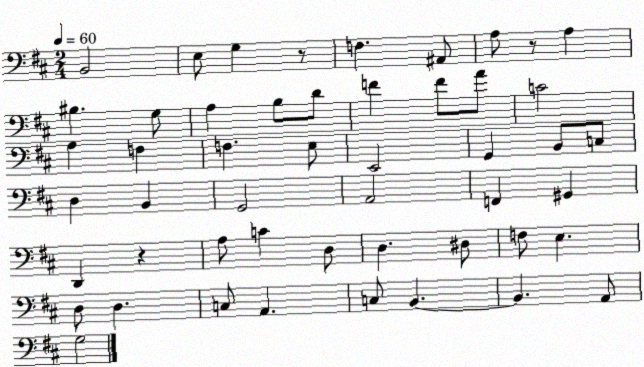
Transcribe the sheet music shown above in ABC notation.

X:1
T:
M:2/4
L:1/8
Q:1/4=60
K:D clef=bass
B,,4 | E, G,2 z | =F,3 ^A,, | A, z A,2 |
^B,3 G, | A,2 B, D | =F2 =F A | =C4 |
A,2 =F,2 | =F,3 E, | E,,4 | G,,2 B,, =C, |
D,2 B,,2 | G,,4 | A,,4 | =F,,2 ^G,,2 |
D,,2 z2 | A, =C2 D, | D,3 ^D, | =F, E,3 |
D, D,3 | =C, A,,3 | =C, B,,3- | B,,3 A,, |
G,4 |]